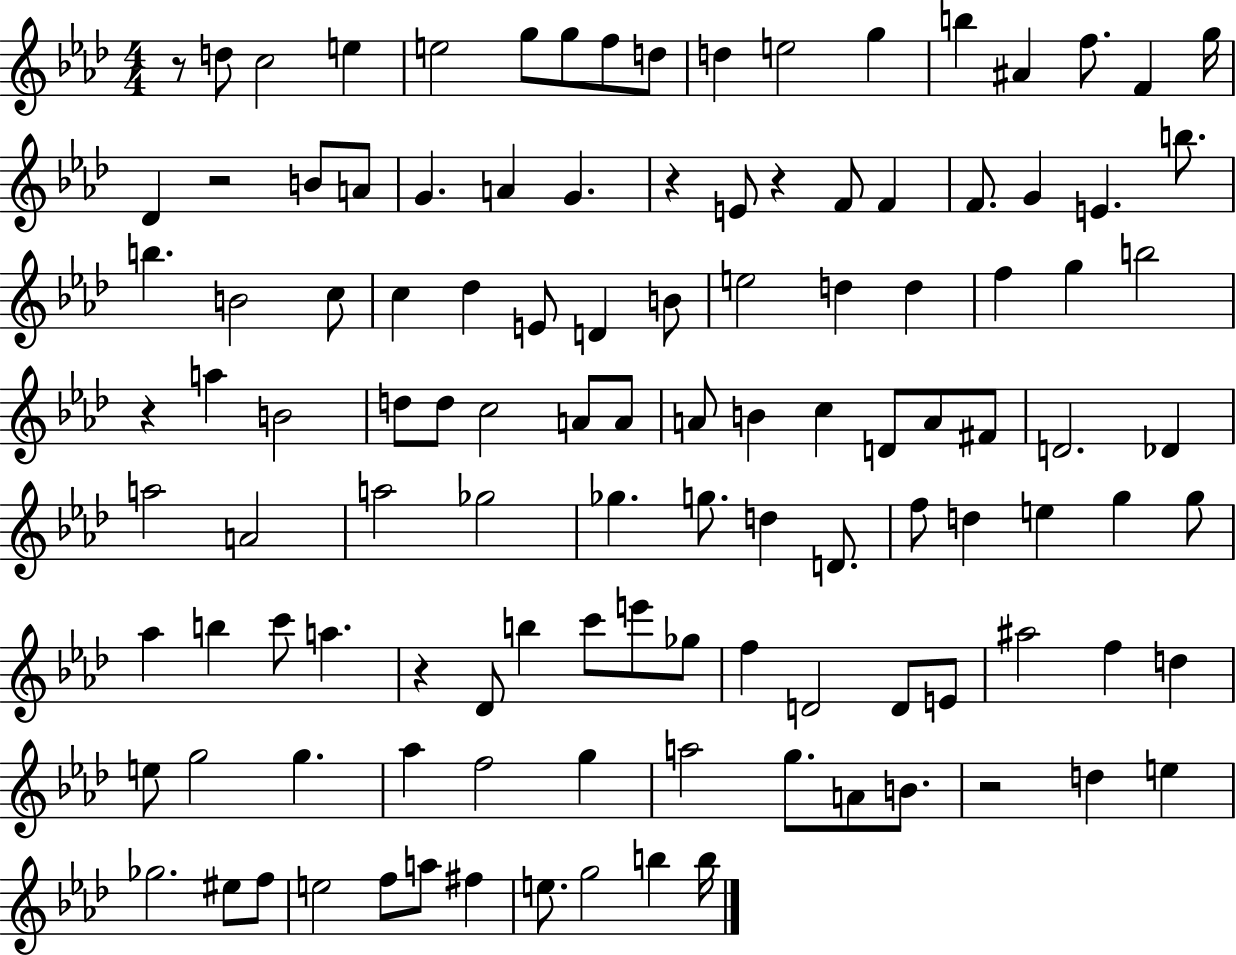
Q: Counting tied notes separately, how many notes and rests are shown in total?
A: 117